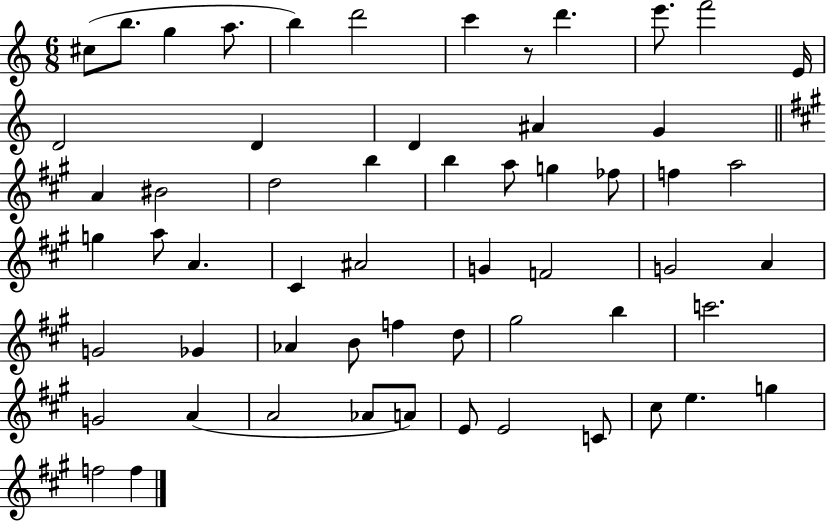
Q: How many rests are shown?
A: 1